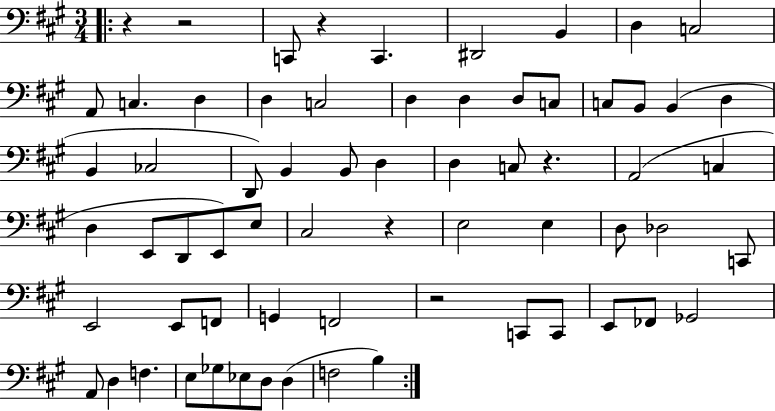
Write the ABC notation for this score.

X:1
T:
M:3/4
L:1/8
K:A clef=bass
|: z2 z4 | =C,, z2 =C,,3 | ^D,,4 B,,2 | D,2 =C,4 |
A,, =C,3 D,2 | D,2 =C,4 | D,2 D,2 D, =C, | =C, B,, (B,,2 D,2 |
B,,2 _C,4 | D,,) B,,2 B,, D,2 | D,2 =C, z3 | (A,,4 =C,2 |
D,2 E,, D,, E,,) E, | C,4 z2 | E,4 E,2 | D, _D,4 =C,, |
E,,4 E,, =F,, | =G,,2 =F,,4 | z4 =C,, =C,, | E,, _F,, _G,,4 |
A,, D,2 =F,3 | E, _G, _E, D, (D,2 | =F,4 B,2) :|